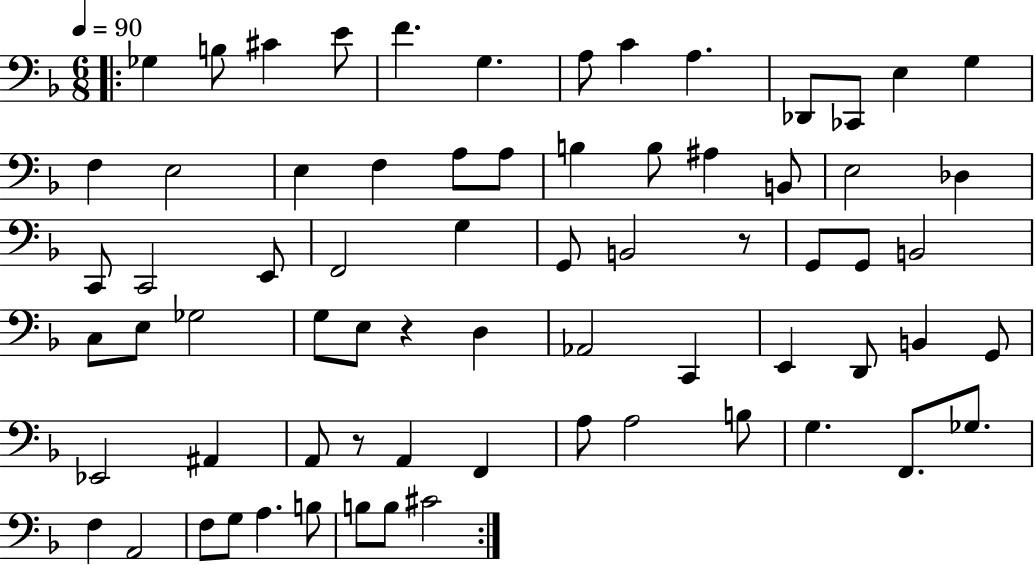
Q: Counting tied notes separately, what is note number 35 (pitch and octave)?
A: B2